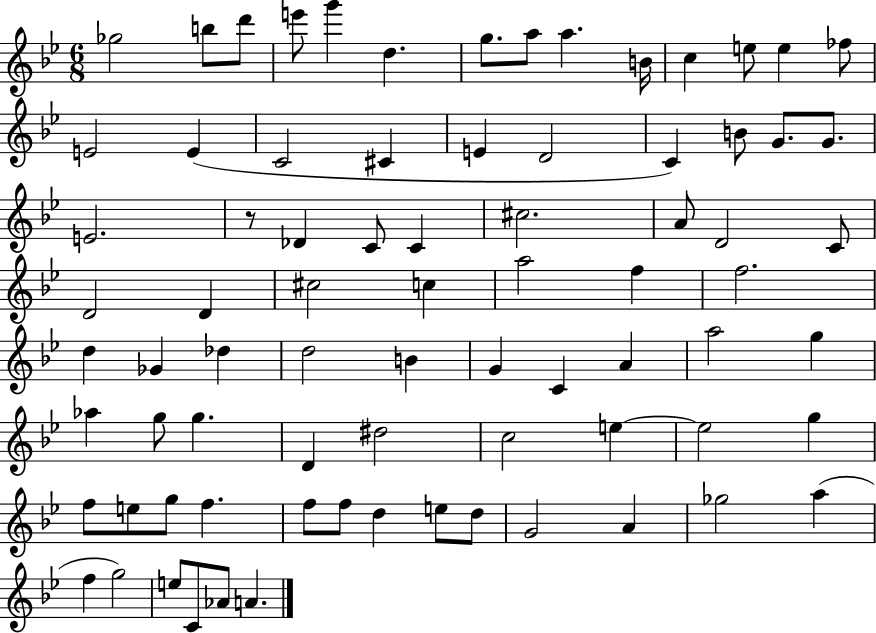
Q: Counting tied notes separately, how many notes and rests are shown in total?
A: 78